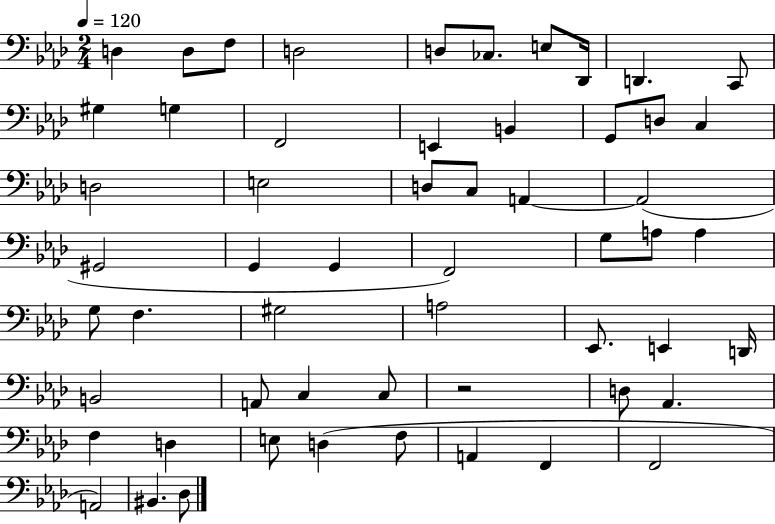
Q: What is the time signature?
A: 2/4